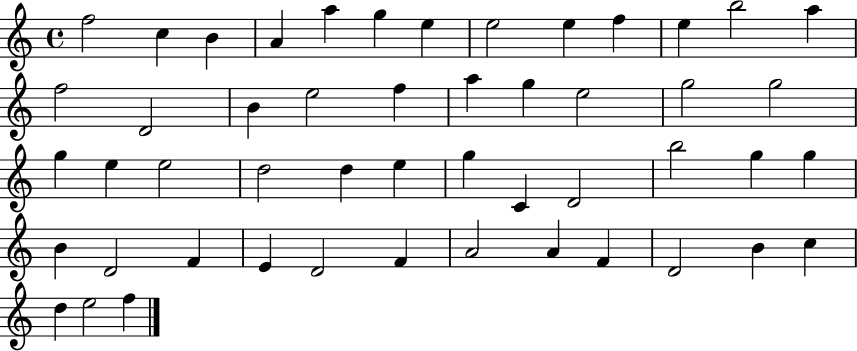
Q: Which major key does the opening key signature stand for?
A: C major